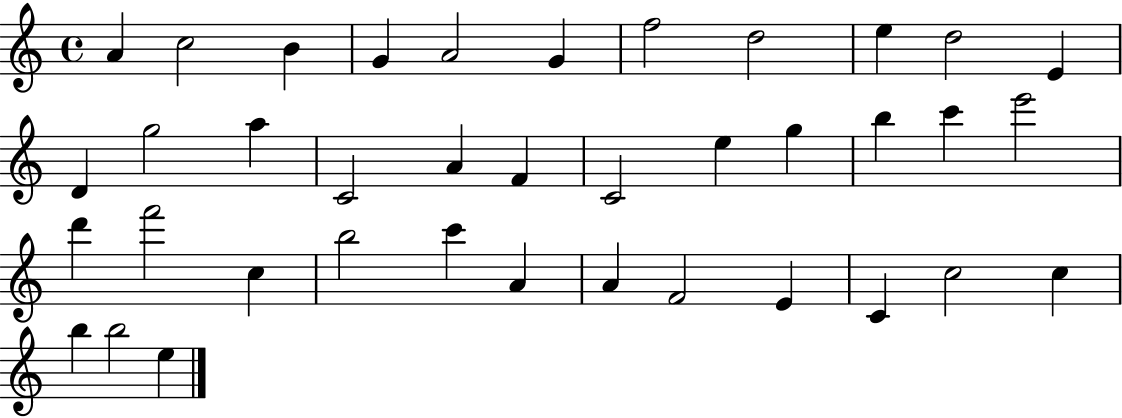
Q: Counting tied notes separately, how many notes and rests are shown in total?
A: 38